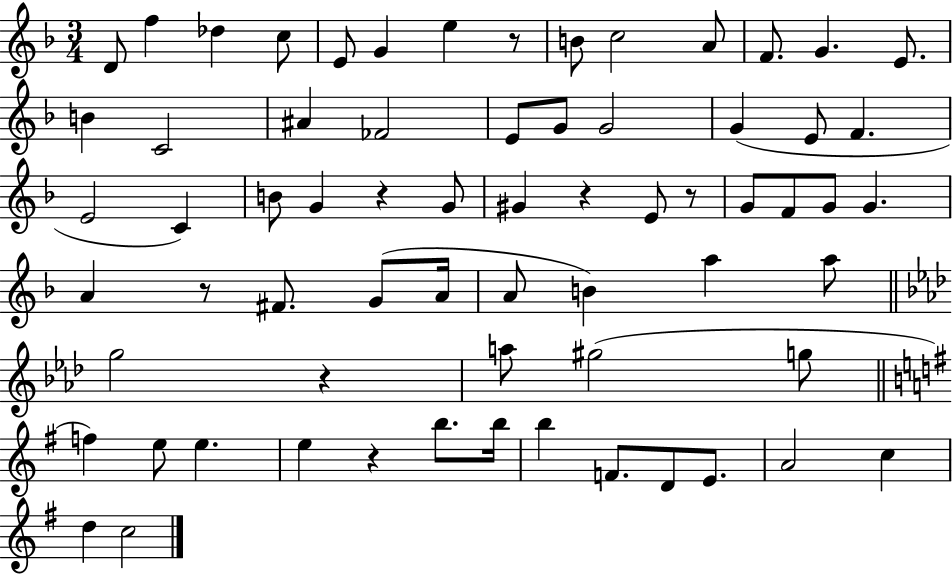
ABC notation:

X:1
T:
M:3/4
L:1/8
K:F
D f2 _d2 c | E G2 e2 z | =B c4 A | F3/2 G3 E3/2 |
=B2 C4 | ^A2 _F4 | E G G4 | (G2 E F3 |
E4 C2) | =B G2 z2 G | ^G2 z2 E z | G F G G3 |
A2 z ^F3/2 (G A/2 | A =B2) a2 a ||
K:Fm
g4 z2 | =a (^g4 =g ||
K:Em
=f2) e e3 | e2 z2 b3/2 b/2 | b2 =F3/2 D E3/2 | A4 c2 |
d2 c4 |]